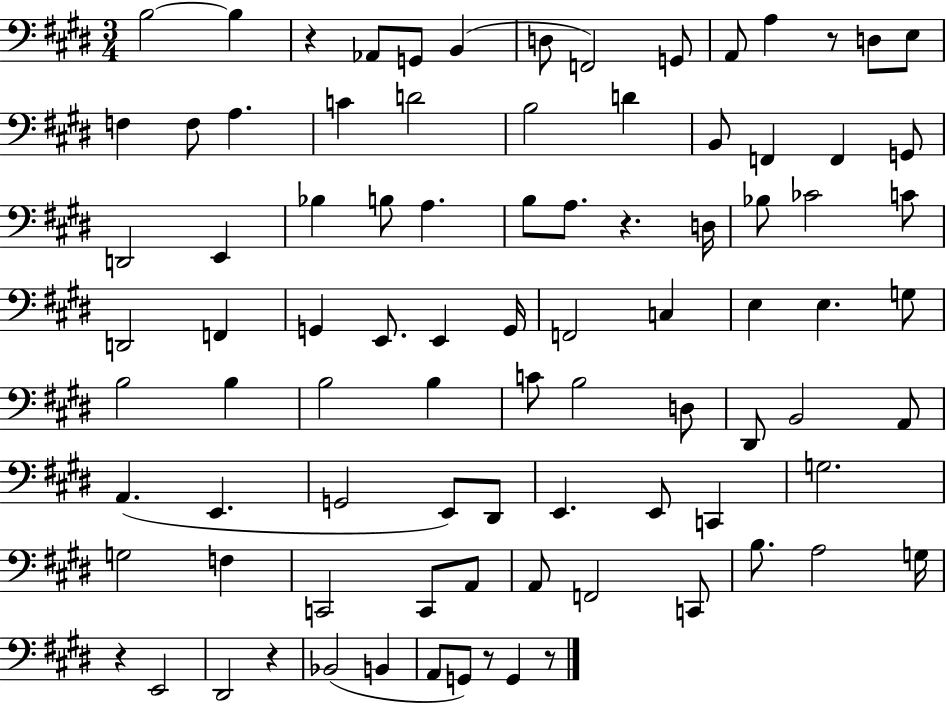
{
  \clef bass
  \numericTimeSignature
  \time 3/4
  \key e \major
  b2~ b4 | r4 aes,8 g,8 b,4( | d8 f,2) g,8 | a,8 a4 r8 d8 e8 | \break f4 f8 a4. | c'4 d'2 | b2 d'4 | b,8 f,4 f,4 g,8 | \break d,2 e,4 | bes4 b8 a4. | b8 a8. r4. d16 | bes8 ces'2 c'8 | \break d,2 f,4 | g,4 e,8. e,4 g,16 | f,2 c4 | e4 e4. g8 | \break b2 b4 | b2 b4 | c'8 b2 d8 | dis,8 b,2 a,8 | \break a,4.( e,4. | g,2 e,8) dis,8 | e,4. e,8 c,4 | g2. | \break g2 f4 | c,2 c,8 a,8 | a,8 f,2 c,8 | b8. a2 g16 | \break r4 e,2 | dis,2 r4 | bes,2( b,4 | a,8 g,8) r8 g,4 r8 | \break \bar "|."
}